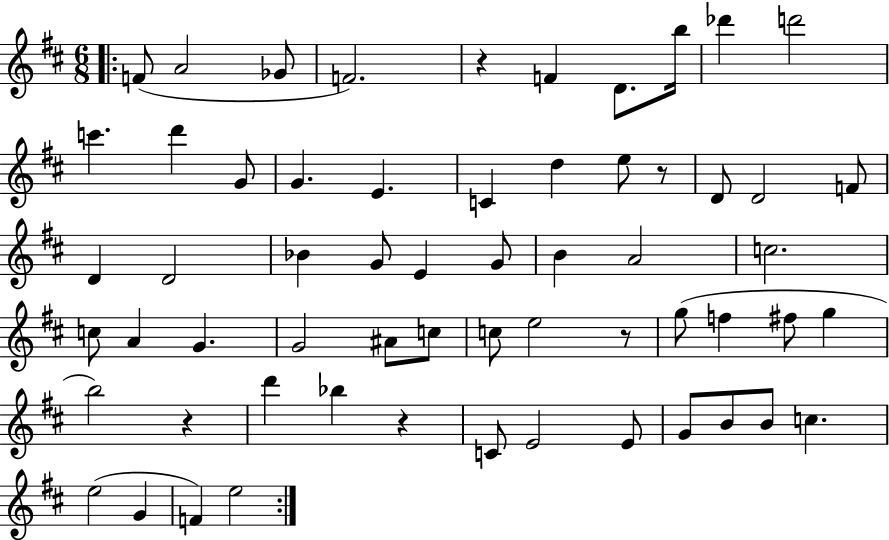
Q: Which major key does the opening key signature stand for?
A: D major